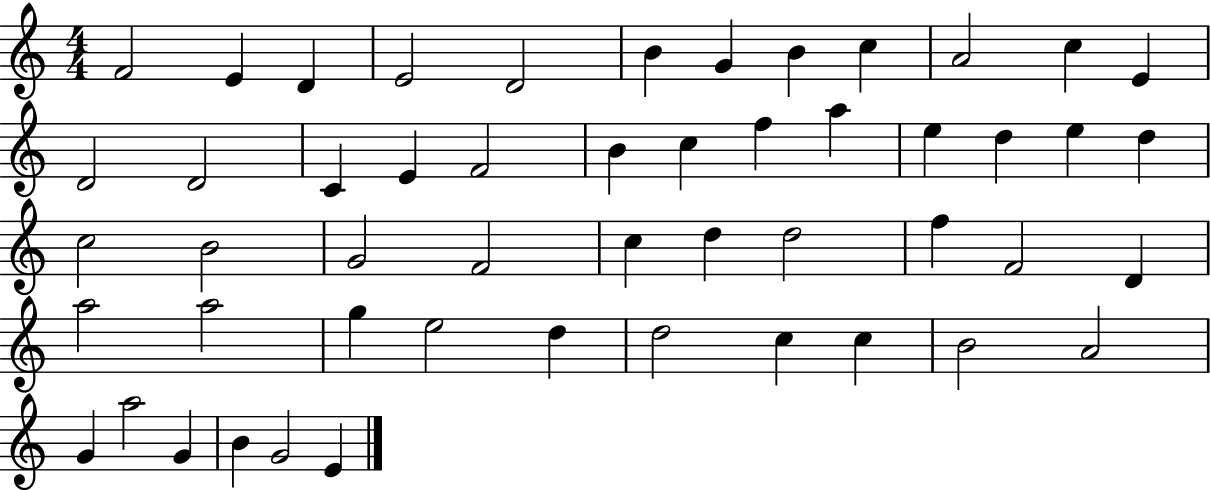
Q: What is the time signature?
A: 4/4